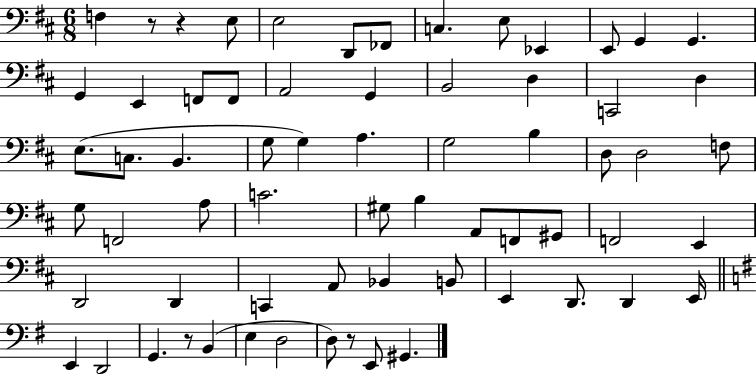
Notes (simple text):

F3/q R/e R/q E3/e E3/h D2/e Fb2/e C3/q. E3/e Eb2/q E2/e G2/q G2/q. G2/q E2/q F2/e F2/e A2/h G2/q B2/h D3/q C2/h D3/q E3/e. C3/e. B2/q. G3/e G3/q A3/q. G3/h B3/q D3/e D3/h F3/e G3/e F2/h A3/e C4/h. G#3/e B3/q A2/e F2/e G#2/e F2/h E2/q D2/h D2/q C2/q A2/e Bb2/q B2/e E2/q D2/e. D2/q E2/s E2/q D2/h G2/q. R/e B2/q E3/q D3/h D3/e R/e E2/e G#2/q.